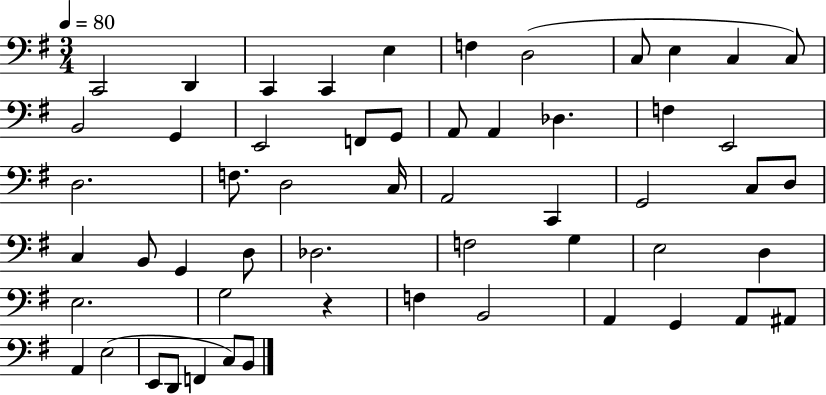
C2/h D2/q C2/q C2/q E3/q F3/q D3/h C3/e E3/q C3/q C3/e B2/h G2/q E2/h F2/e G2/e A2/e A2/q Db3/q. F3/q E2/h D3/h. F3/e. D3/h C3/s A2/h C2/q G2/h C3/e D3/e C3/q B2/e G2/q D3/e Db3/h. F3/h G3/q E3/h D3/q E3/h. G3/h R/q F3/q B2/h A2/q G2/q A2/e A#2/e A2/q E3/h E2/e D2/e F2/q C3/e B2/e